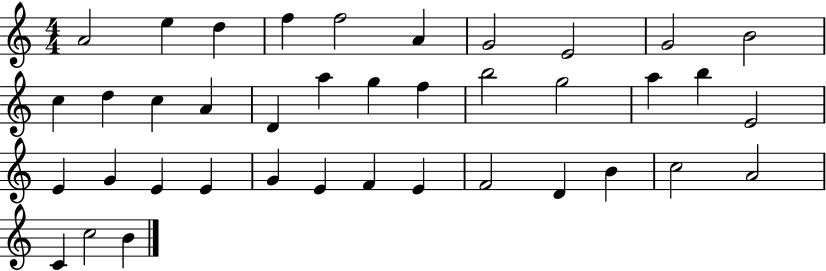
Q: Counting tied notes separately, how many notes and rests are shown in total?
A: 39